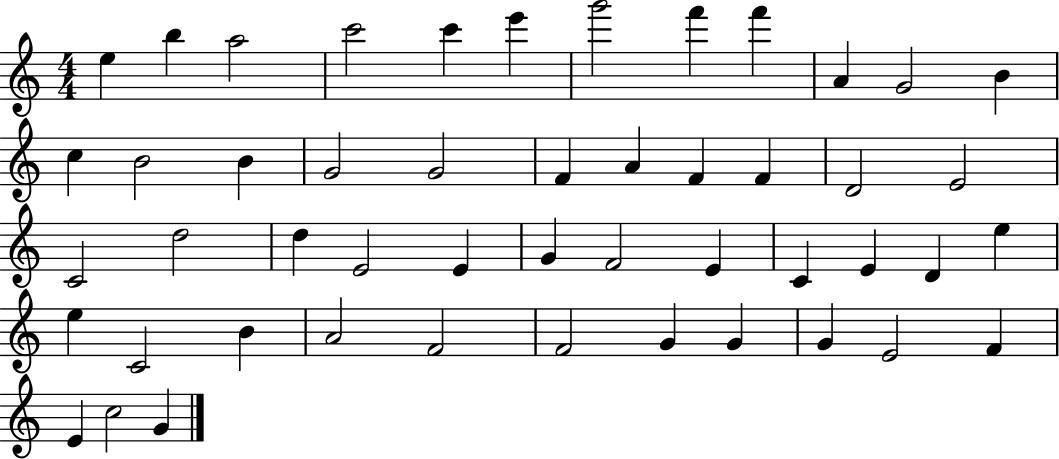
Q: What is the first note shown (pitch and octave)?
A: E5